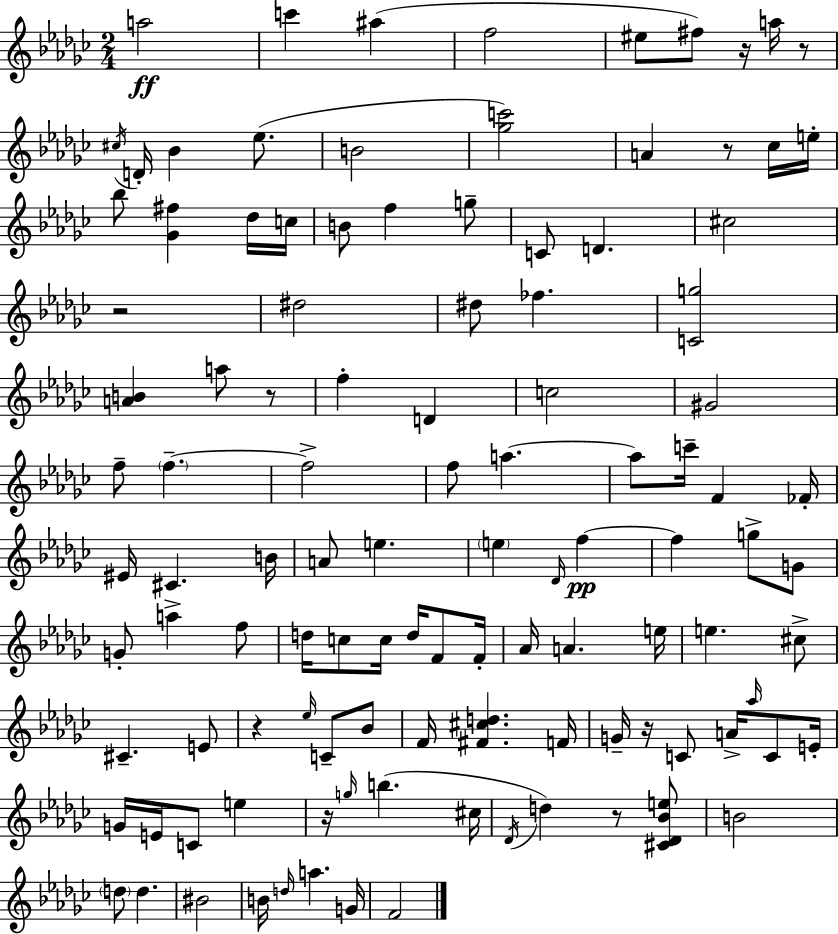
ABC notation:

X:1
T:
M:2/4
L:1/8
K:Ebm
!ff!=a4 | =c'2 (^a2 | f4 | ^e ^f) z/2 =a/2 z |
{/^c/2} .=D/2 B2 (e3/2 | =B4 | [g=c']4) | =A2 z c/2 .=e/2 |
b [G^f]2 d/2 =c/2 | =B f2 !tenuto!=g | =C =D3 | ^c4 |
z4 | ^d4 | ^d _f3 | [=C=g]4 |
[=A=B]2 =a z | .f2 =D2 | =c4 | ^G4 |
!tenuto!f !tenuto!f3- | !accent!f4 | f =a3- | =a !tenuto!=c'/2 F2 ._F/2 |
^E/2 ^C3 =B/2 | =A =e3 | =e2 {D/2} !pp!f2- | f2 !accent!=g =G |
.=G !accent!=a2 f | =d/2 =c =c/2 =d/2 F .F/2 | A/2 =A3 =e/2 | =e3 !accent!^c |
!tenuto!^C3 =E | z2 {e/2} !tenuto!=C B | F/2 [^F^c=d]3 =F/2 | !tenuto!=G/2 z/2 =C !accent!=A/2 {_a/2} =C .=E/2 |
=G/2 =E/2 =C =e2 | z/2 {=g/2} (=b3 ^c/2 | {/D/2} =d2) z [^C_DB=e] | =B4 |
=d =d3 | ^B4 | =B/2 {=d/2} =a3 =G/2 | F4 |]